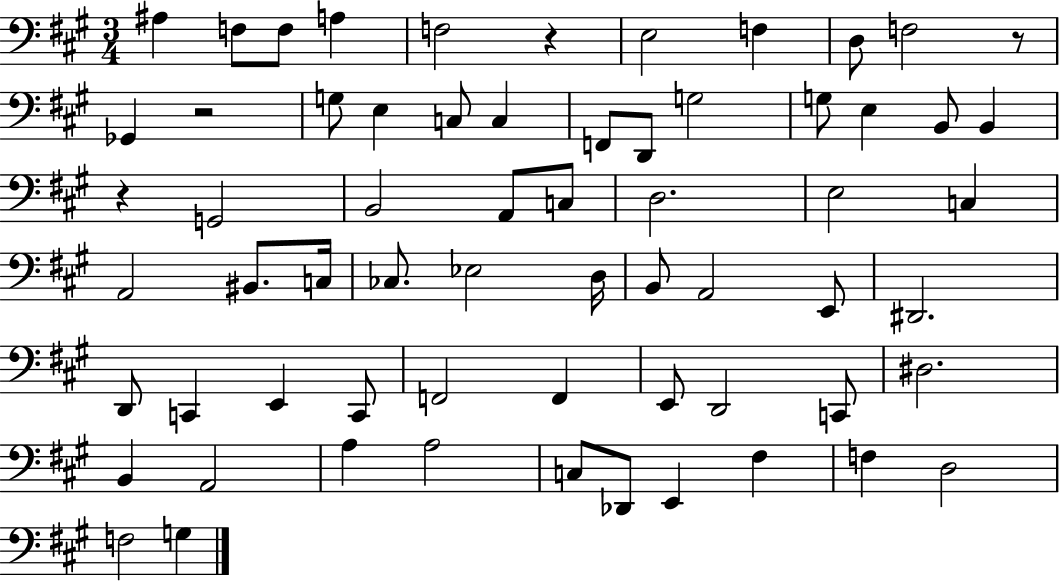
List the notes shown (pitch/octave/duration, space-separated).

A#3/q F3/e F3/e A3/q F3/h R/q E3/h F3/q D3/e F3/h R/e Gb2/q R/h G3/e E3/q C3/e C3/q F2/e D2/e G3/h G3/e E3/q B2/e B2/q R/q G2/h B2/h A2/e C3/e D3/h. E3/h C3/q A2/h B#2/e. C3/s Cb3/e. Eb3/h D3/s B2/e A2/h E2/e D#2/h. D2/e C2/q E2/q C2/e F2/h F2/q E2/e D2/h C2/e D#3/h. B2/q A2/h A3/q A3/h C3/e Db2/e E2/q F#3/q F3/q D3/h F3/h G3/q